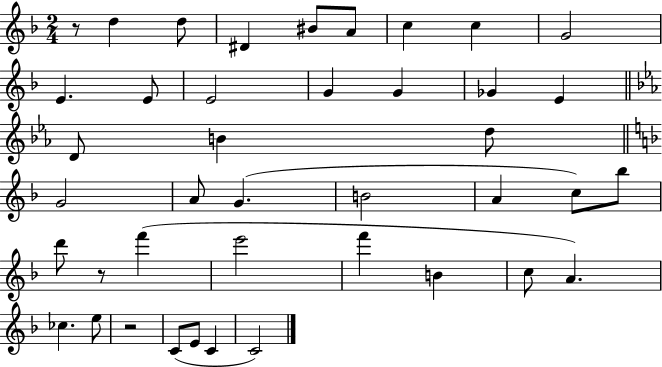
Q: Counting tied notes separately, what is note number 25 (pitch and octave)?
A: Bb5